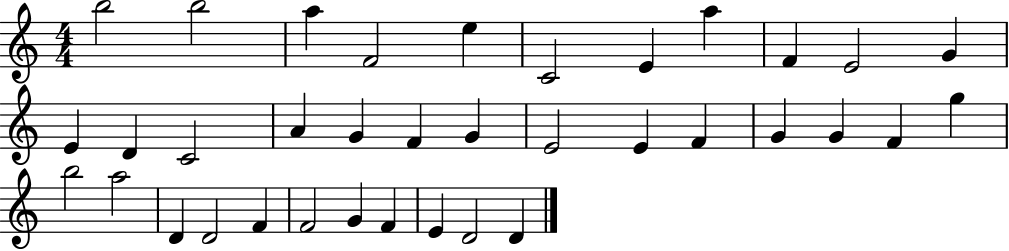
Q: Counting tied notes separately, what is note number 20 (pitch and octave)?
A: E4